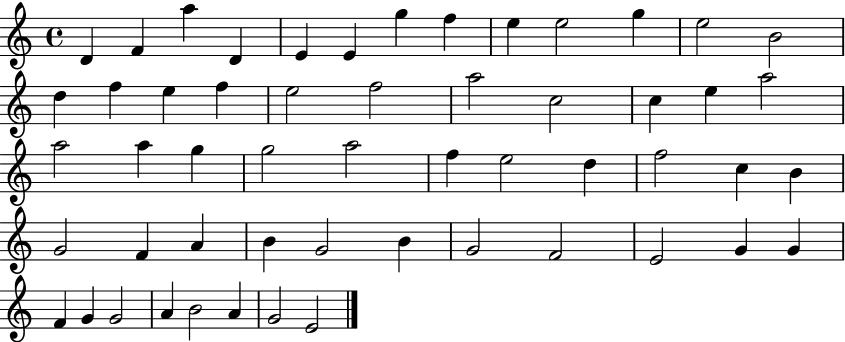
D4/q F4/q A5/q D4/q E4/q E4/q G5/q F5/q E5/q E5/h G5/q E5/h B4/h D5/q F5/q E5/q F5/q E5/h F5/h A5/h C5/h C5/q E5/q A5/h A5/h A5/q G5/q G5/h A5/h F5/q E5/h D5/q F5/h C5/q B4/q G4/h F4/q A4/q B4/q G4/h B4/q G4/h F4/h E4/h G4/q G4/q F4/q G4/q G4/h A4/q B4/h A4/q G4/h E4/h